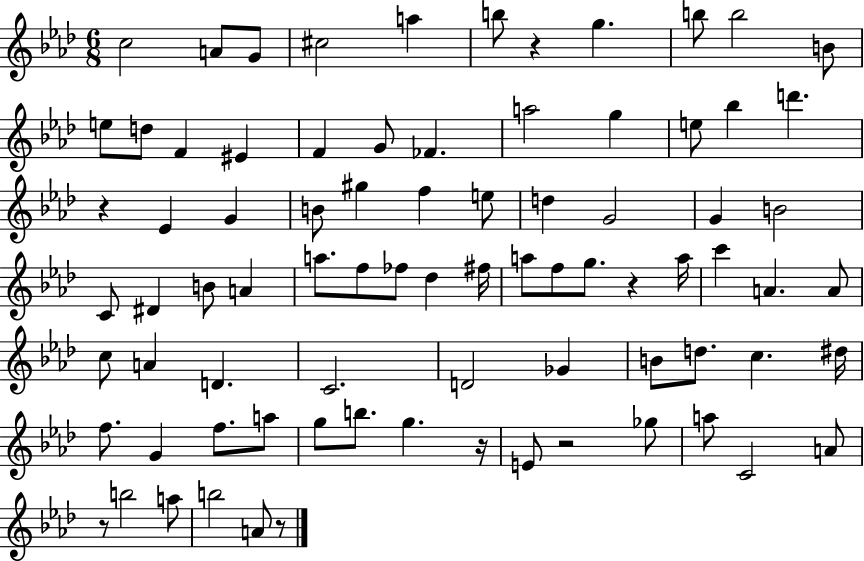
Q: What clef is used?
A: treble